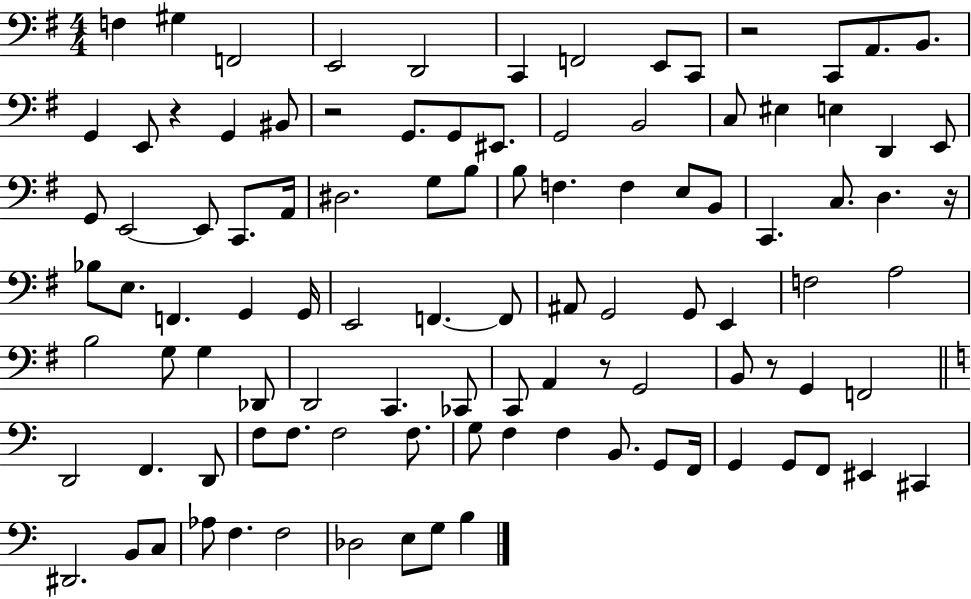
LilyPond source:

{
  \clef bass
  \numericTimeSignature
  \time 4/4
  \key g \major
  f4 gis4 f,2 | e,2 d,2 | c,4 f,2 e,8 c,8 | r2 c,8 a,8. b,8. | \break g,4 e,8 r4 g,4 bis,8 | r2 g,8. g,8 eis,8. | g,2 b,2 | c8 eis4 e4 d,4 e,8 | \break g,8 e,2~ e,8 c,8. a,16 | dis2. g8 b8 | b8 f4. f4 e8 b,8 | c,4. c8. d4. r16 | \break bes8 e8. f,4. g,4 g,16 | e,2 f,4.~ f,8 | ais,8 g,2 g,8 e,4 | f2 a2 | \break b2 g8 g4 des,8 | d,2 c,4. ces,8 | c,8 a,4 r8 g,2 | b,8 r8 g,4 f,2 | \break \bar "||" \break \key c \major d,2 f,4. d,8 | f8 f8. f2 f8. | g8 f4 f4 b,8. g,8 f,16 | g,4 g,8 f,8 eis,4 cis,4 | \break dis,2. b,8 c8 | aes8 f4. f2 | des2 e8 g8 b4 | \bar "|."
}